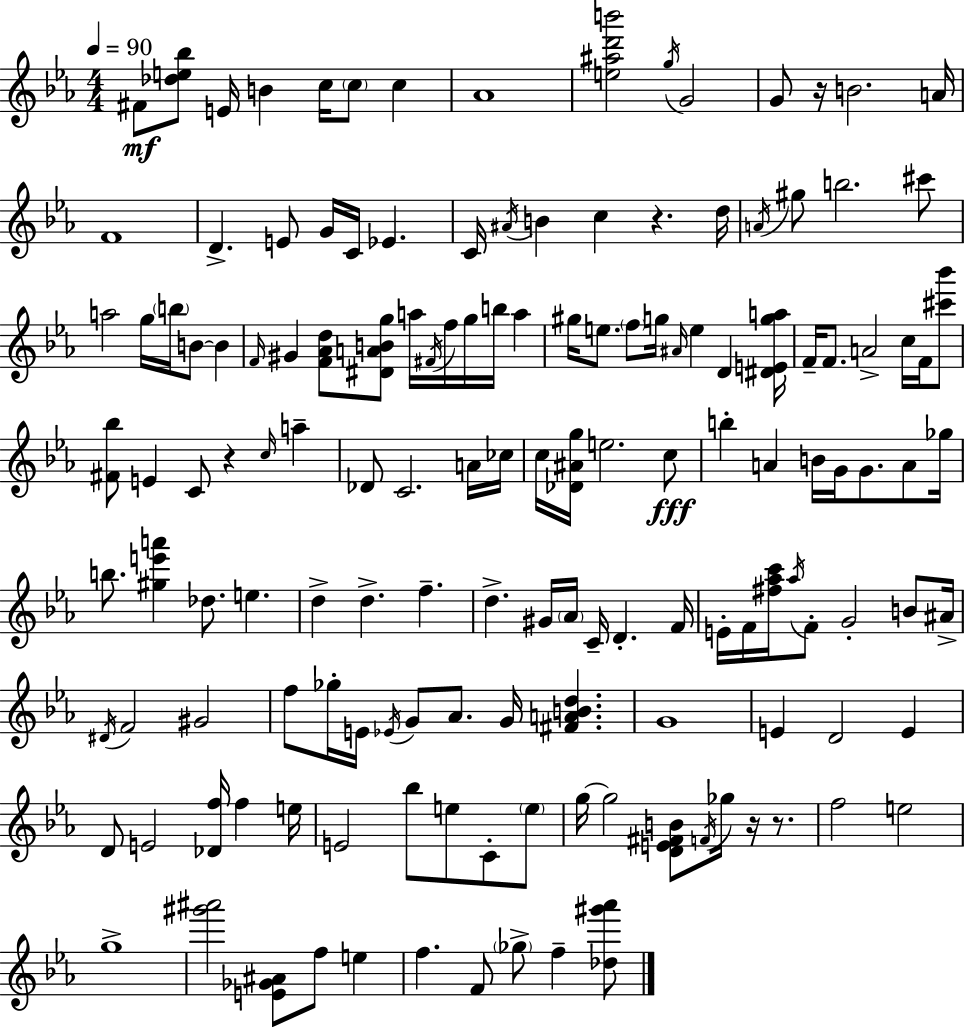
{
  \clef treble
  \numericTimeSignature
  \time 4/4
  \key c \minor
  \tempo 4 = 90
  fis'8\mf <des'' e'' bes''>8 e'16 b'4 c''16 \parenthesize c''8 c''4 | aes'1 | <e'' ais'' d''' b'''>2 \acciaccatura { g''16 } g'2 | g'8 r16 b'2. a'16 | \break f'1 | d'4.-> e'8 g'16 c'16 ees'4. | c'16 \acciaccatura { ais'16 } b'4 c''4 r4. d''16 | \acciaccatura { a'16 } gis''8 b''2. cis'''8 | \break a''2 g''16 \parenthesize b''16 b'8~ b'4 | \grace { f'16 } gis'4 <f' aes' d''>8 <dis' a' b' g''>8 a''16 \acciaccatura { fis'16 } f''16 g''16 b''16 a''4 | gis''16 e''8. \parenthesize f''8 g''16 \grace { ais'16 } e''4 d'4 <dis' e' g'' a''>16 | f'16-- f'8. a'2-> c''16 f'16 <cis''' bes'''>8 | \break <fis' bes''>8 e'4 c'8 r4 \grace { c''16 } a''4-- | des'8 c'2. a'16 ces''16 | c''16 <des' ais' g''>16 e''2. c''8\fff | b''4-. a'4 b'16 g'16 g'8. a'8 ges''16 | \break b''8. <gis'' e''' a'''>4 des''8. e''4. | d''4-> d''4.-> f''4.-- | d''4.-> gis'16 \parenthesize aes'16 c'16-- d'4.-. f'16 | e'16-. f'16 <fis'' aes'' c'''>16 \acciaccatura { aes''16 } f'8-. g'2-. b'8 ais'16-> | \break \acciaccatura { dis'16 } f'2 gis'2 | f''8 ges''16-. e'16 \acciaccatura { ees'16 } g'8 aes'8. g'16 <fis' a' b' d''>4. | g'1 | e'4 d'2 e'4 | \break d'8 e'2 <des' f''>16 f''4 e''16 | e'2 bes''8 e''8 c'8-. \parenthesize e''8 | g''16~ g''2 <d' e' fis' b'>8 \acciaccatura { f'16 } ges''16 r16 r8. | f''2 e''2 | \break g''1-> | <gis''' ais'''>2 <e' ges' ais'>8 f''8 e''4 | f''4. f'8 \parenthesize ges''8-> f''4-- <des'' gis''' aes'''>8 | \bar "|."
}